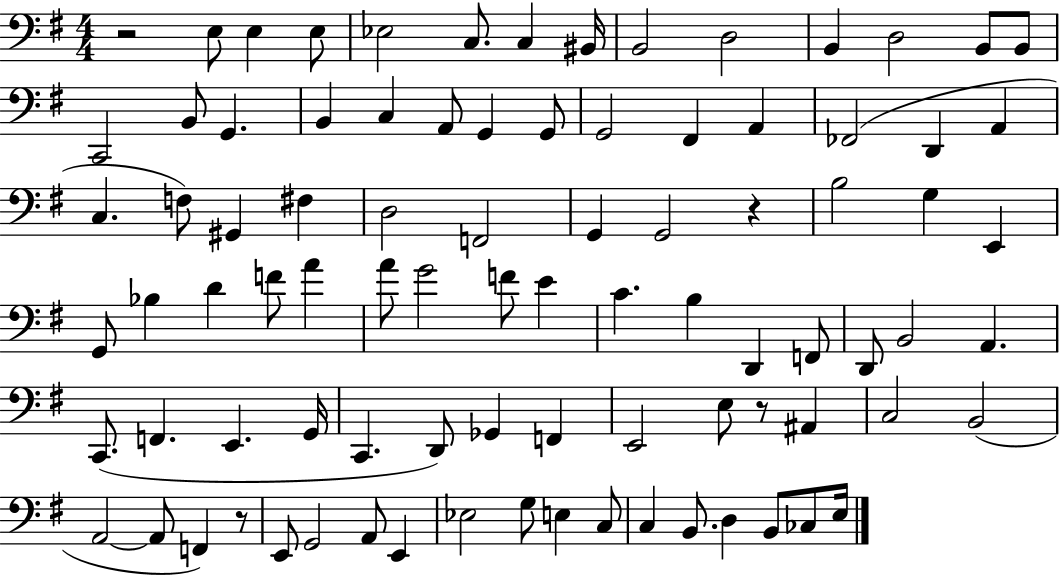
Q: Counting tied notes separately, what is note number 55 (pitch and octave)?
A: C2